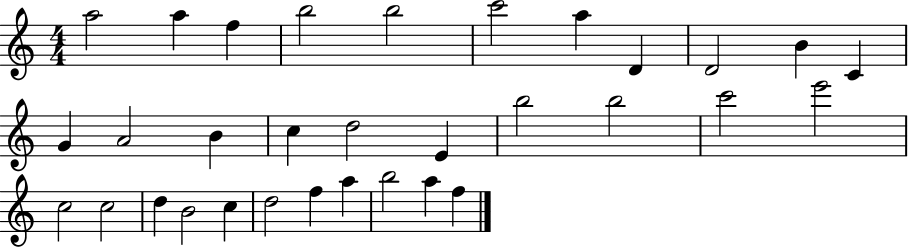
X:1
T:
M:4/4
L:1/8
K:C
a4 a2 f2 | b4 b4 | c'4 a2 D2 | D4 B2 C2 |
G2 A4 B2 | c2 d4 E2 | b4 b4 | c'4 e'4 |
c4 c4 | d2 B4 c2 | d4 f2 a2 | b4 a2 f2 |]